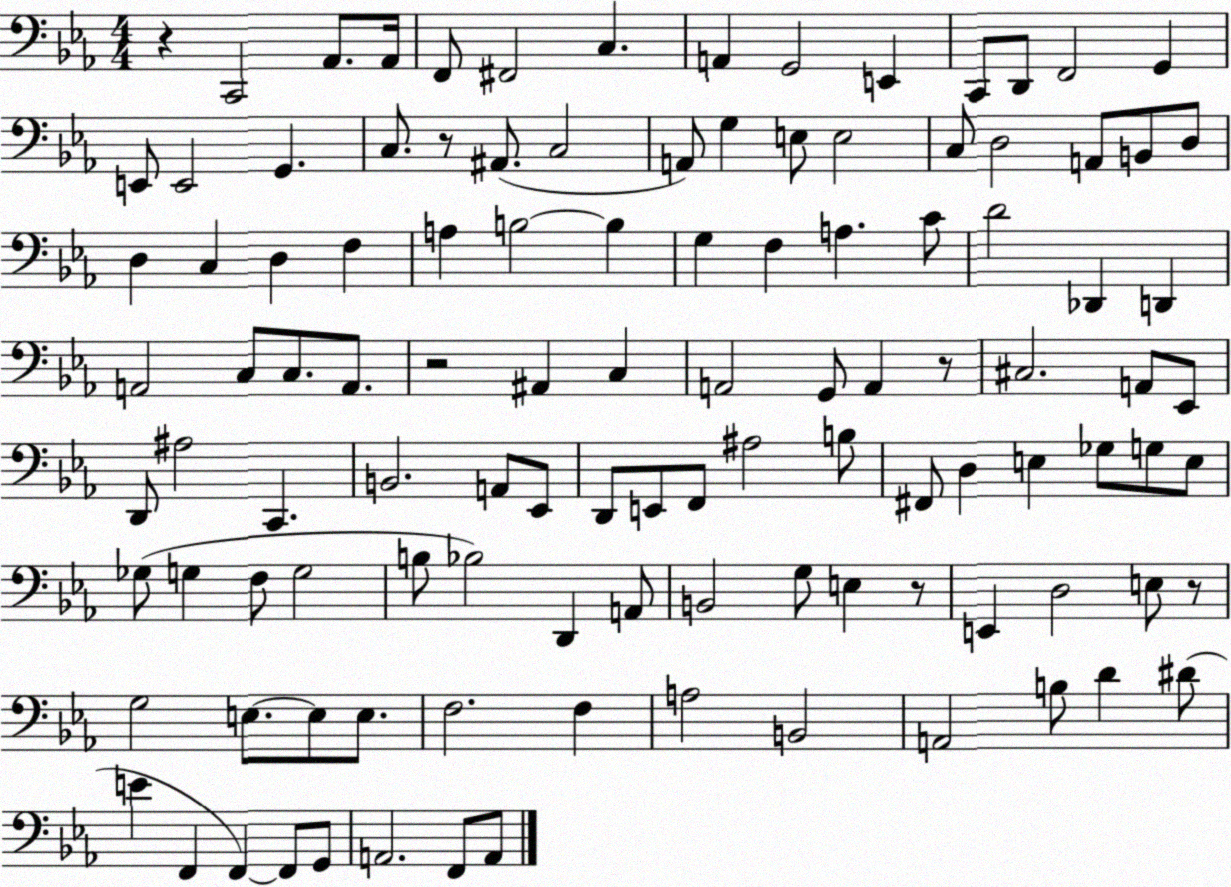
X:1
T:
M:4/4
L:1/8
K:Eb clef=bass
z2 C,,4 A,,3/2 A,,/2 | F,, ^F,,4 C,3 | =A,,2 G,,4 =E,,2 | C,, D,, F,,4 G,,2 |
=E,, =E,,4 G,,3 | C,3/2 z (^A,,3/2 C,4 | =A,,) G,2 =E, =E,4 | C, D,4 =A,, =B,, D, |
D,2 C,2 D,2 F,2 | =A,2 =B,4- =B,2 | G,2 F,2 =A,3 C | D4 _D,,2 =D,,2 |
=A,,4 C, C,3/2 =A,,3/2 | z4 ^A,,2 C,2 | =A,,4 G,, =A,,2 z | ^C,6 =A,, E,, |
D,, ^A,4 C,,3 | =B,,6 =A,, E,, | D,, =E,, F,, ^A,4 =B, | ^F,, D,2 =E,2 _G, =G, =E, |
(_G, =G,2 F, =G,4 | =B, _B,4) D,,2 =A,, | =B,,4 G, =E,2 z | =E,,2 D,4 =E, z |
G,4 =E,3/2- =E, =E,3/2 | F,6 F,2 | =A,4 =B,,4 | =A,,4 =B, D2 (^D |
=E2 F,,2 F,,2-) F,, G,, | =A,,6 F,, =A,, |]